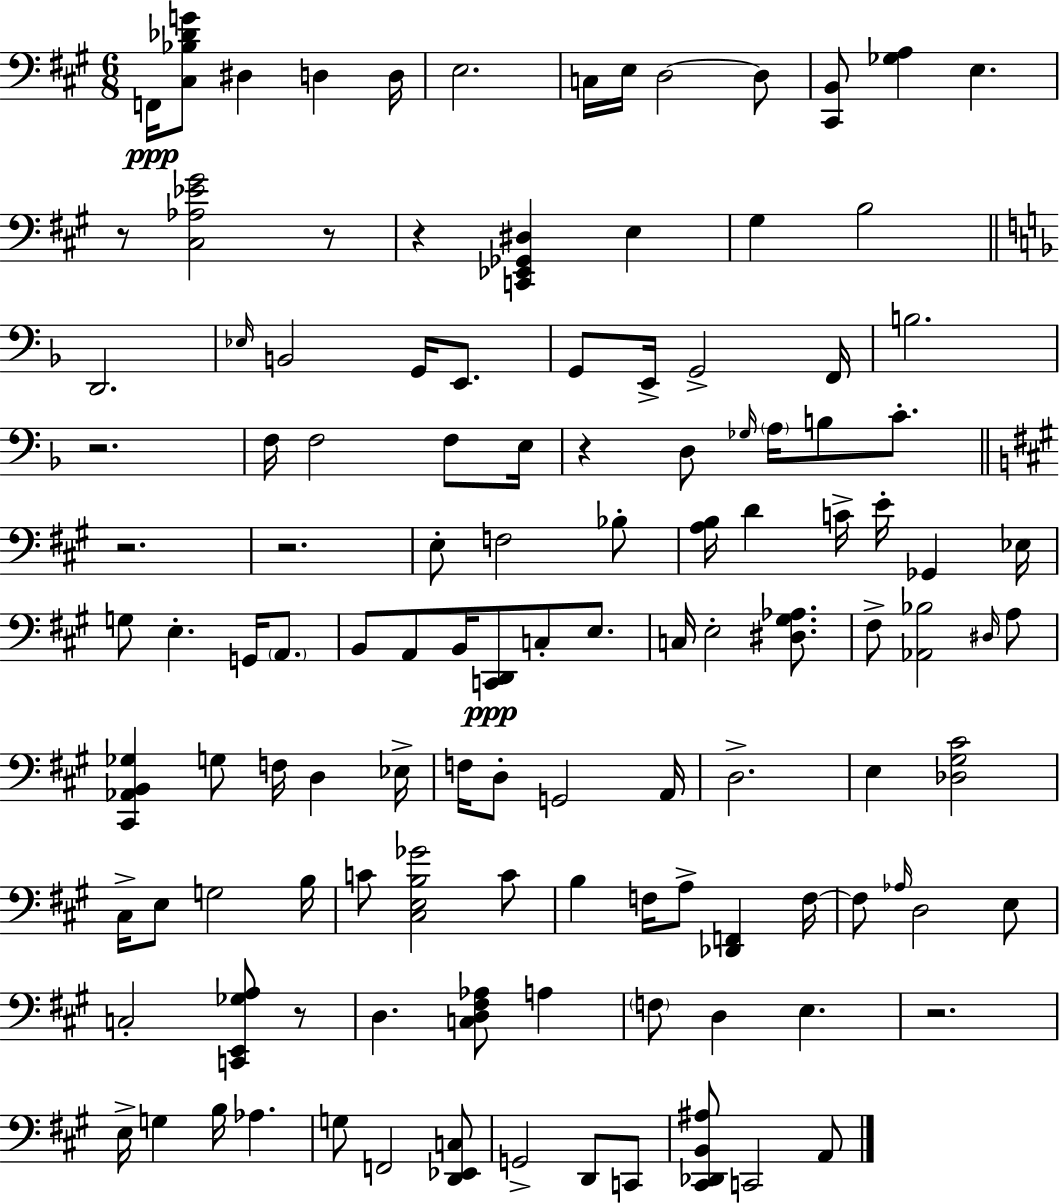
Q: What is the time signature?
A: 6/8